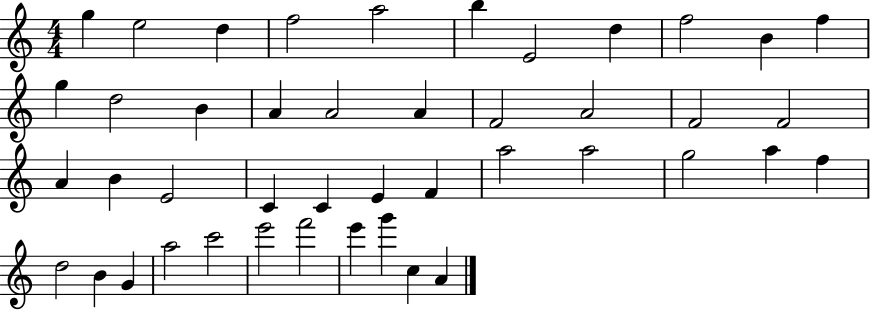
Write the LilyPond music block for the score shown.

{
  \clef treble
  \numericTimeSignature
  \time 4/4
  \key c \major
  g''4 e''2 d''4 | f''2 a''2 | b''4 e'2 d''4 | f''2 b'4 f''4 | \break g''4 d''2 b'4 | a'4 a'2 a'4 | f'2 a'2 | f'2 f'2 | \break a'4 b'4 e'2 | c'4 c'4 e'4 f'4 | a''2 a''2 | g''2 a''4 f''4 | \break d''2 b'4 g'4 | a''2 c'''2 | e'''2 f'''2 | e'''4 g'''4 c''4 a'4 | \break \bar "|."
}